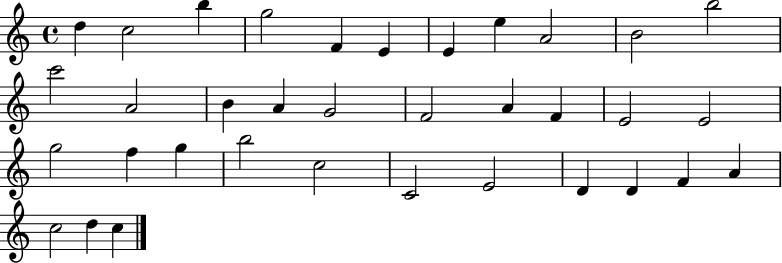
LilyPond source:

{
  \clef treble
  \time 4/4
  \defaultTimeSignature
  \key c \major
  d''4 c''2 b''4 | g''2 f'4 e'4 | e'4 e''4 a'2 | b'2 b''2 | \break c'''2 a'2 | b'4 a'4 g'2 | f'2 a'4 f'4 | e'2 e'2 | \break g''2 f''4 g''4 | b''2 c''2 | c'2 e'2 | d'4 d'4 f'4 a'4 | \break c''2 d''4 c''4 | \bar "|."
}